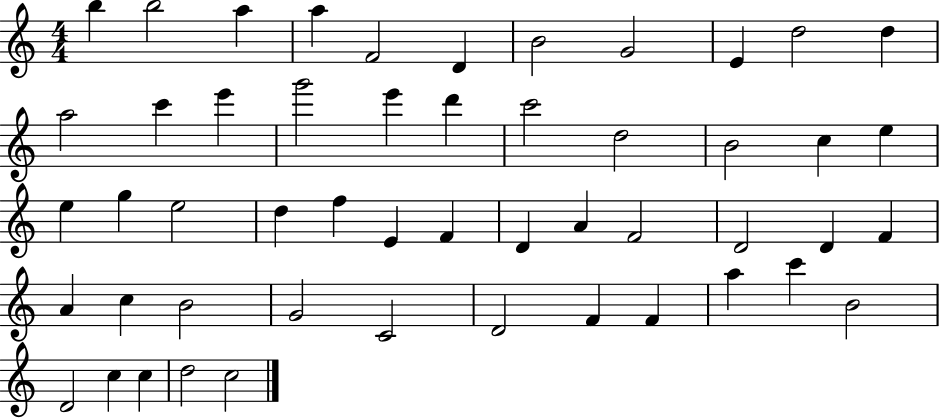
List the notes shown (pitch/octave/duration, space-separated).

B5/q B5/h A5/q A5/q F4/h D4/q B4/h G4/h E4/q D5/h D5/q A5/h C6/q E6/q G6/h E6/q D6/q C6/h D5/h B4/h C5/q E5/q E5/q G5/q E5/h D5/q F5/q E4/q F4/q D4/q A4/q F4/h D4/h D4/q F4/q A4/q C5/q B4/h G4/h C4/h D4/h F4/q F4/q A5/q C6/q B4/h D4/h C5/q C5/q D5/h C5/h